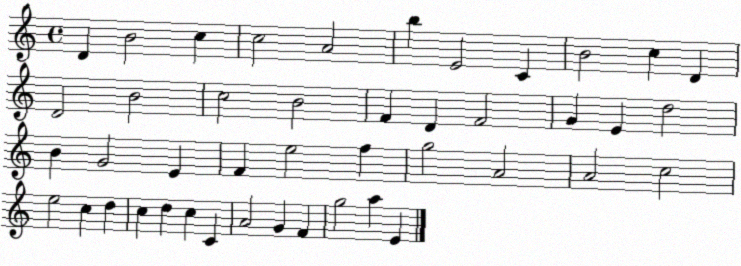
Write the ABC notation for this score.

X:1
T:
M:C
L:1/8
K:C
D2 B4 c2 | c4 A4 | b2 E4 C2 | B4 c2 D2 |
D4 B4 | c4 B4 | F2 D2 F4 | G2 E2 d4 |
B2 G4 E2 | F2 e4 f2 | g4 A4 | A4 c4 |
e4 c2 d2 | c2 d2 c2 C2 | A4 G2 F2 | g4 a2 E2 |]